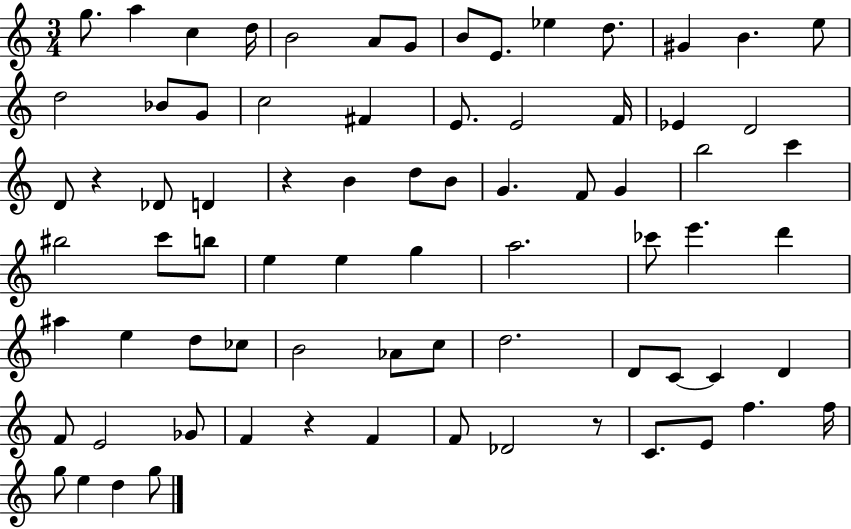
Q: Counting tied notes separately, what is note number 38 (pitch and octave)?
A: B5